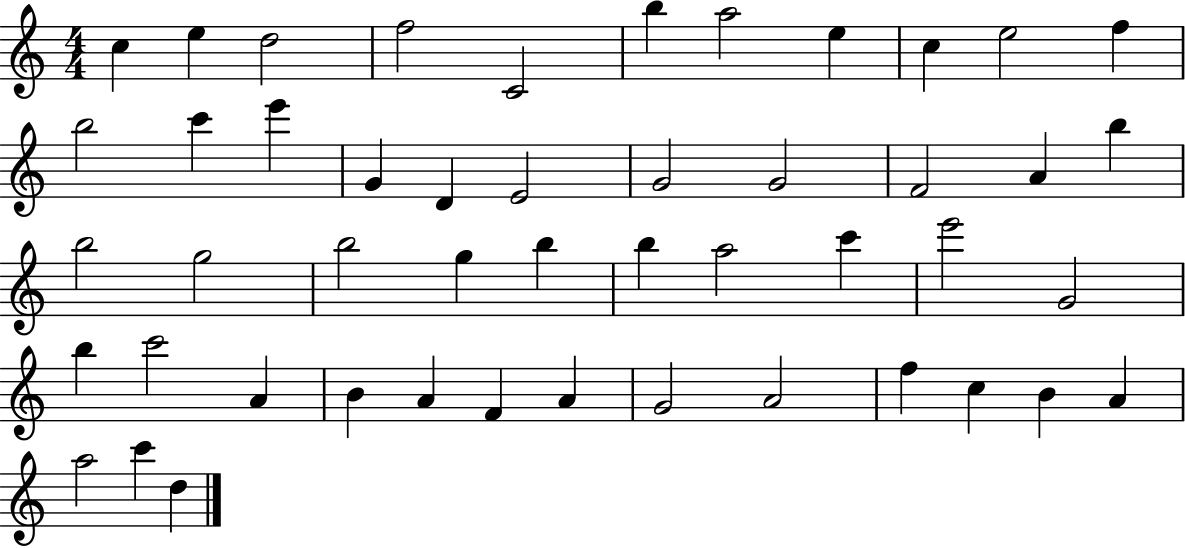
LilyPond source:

{
  \clef treble
  \numericTimeSignature
  \time 4/4
  \key c \major
  c''4 e''4 d''2 | f''2 c'2 | b''4 a''2 e''4 | c''4 e''2 f''4 | \break b''2 c'''4 e'''4 | g'4 d'4 e'2 | g'2 g'2 | f'2 a'4 b''4 | \break b''2 g''2 | b''2 g''4 b''4 | b''4 a''2 c'''4 | e'''2 g'2 | \break b''4 c'''2 a'4 | b'4 a'4 f'4 a'4 | g'2 a'2 | f''4 c''4 b'4 a'4 | \break a''2 c'''4 d''4 | \bar "|."
}